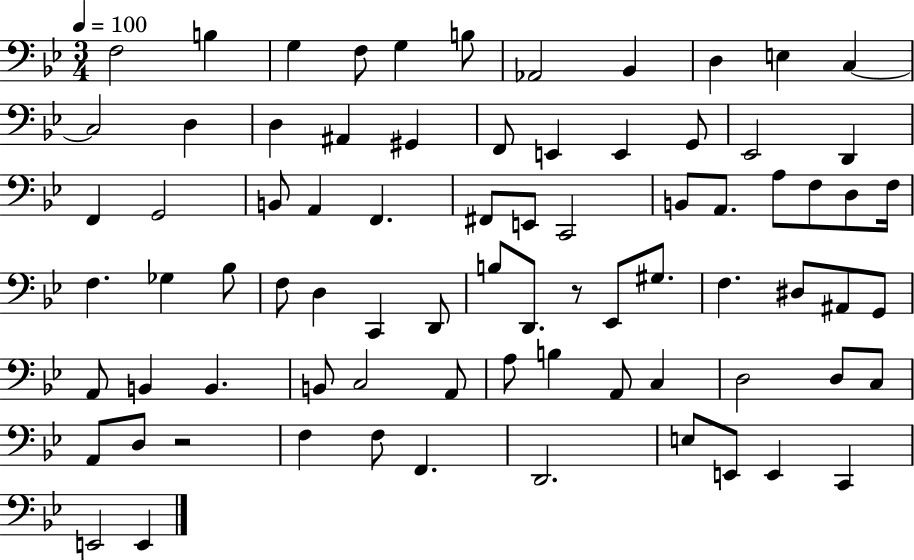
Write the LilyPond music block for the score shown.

{
  \clef bass
  \numericTimeSignature
  \time 3/4
  \key bes \major
  \tempo 4 = 100
  f2 b4 | g4 f8 g4 b8 | aes,2 bes,4 | d4 e4 c4~ | \break c2 d4 | d4 ais,4 gis,4 | f,8 e,4 e,4 g,8 | ees,2 d,4 | \break f,4 g,2 | b,8 a,4 f,4. | fis,8 e,8 c,2 | b,8 a,8. a8 f8 d8 f16 | \break f4. ges4 bes8 | f8 d4 c,4 d,8 | b8 d,8. r8 ees,8 gis8. | f4. dis8 ais,8 g,8 | \break a,8 b,4 b,4. | b,8 c2 a,8 | a8 b4 a,8 c4 | d2 d8 c8 | \break a,8 d8 r2 | f4 f8 f,4. | d,2. | e8 e,8 e,4 c,4 | \break e,2 e,4 | \bar "|."
}